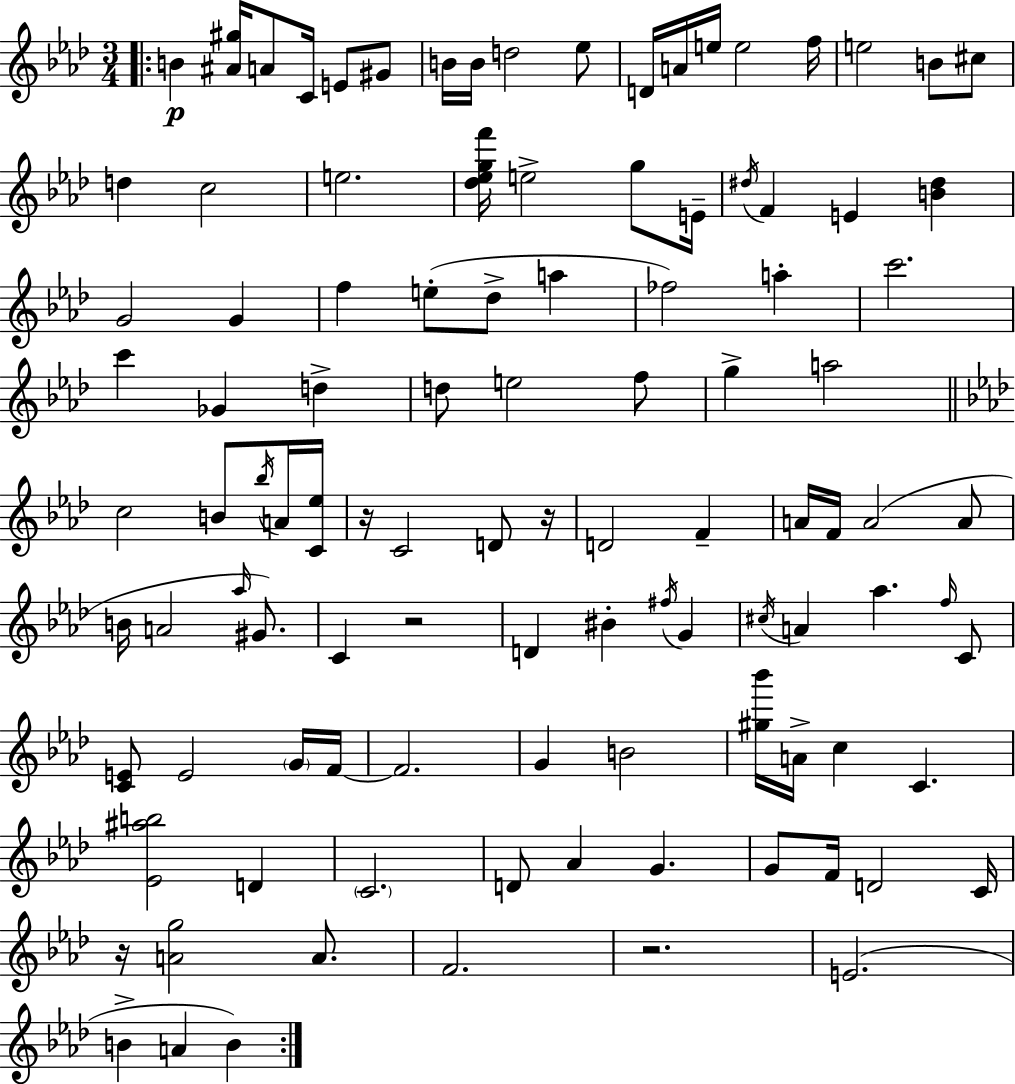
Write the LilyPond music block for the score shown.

{
  \clef treble
  \numericTimeSignature
  \time 3/4
  \key f \minor
  \repeat volta 2 { \bar ".|:" b'4\p <ais' gis''>16 a'8 c'16 e'8 gis'8 | b'16 b'16 d''2 ees''8 | d'16 a'16 e''16 e''2 f''16 | e''2 b'8 cis''8 | \break d''4 c''2 | e''2. | <des'' ees'' g'' f'''>16 e''2-> g''8 e'16-- | \acciaccatura { dis''16 } f'4 e'4 <b' dis''>4 | \break g'2 g'4 | f''4 e''8-.( des''8-> a''4 | fes''2) a''4-. | c'''2. | \break c'''4 ges'4 d''4-> | d''8 e''2 f''8 | g''4-> a''2 | \bar "||" \break \key aes \major c''2 b'8 \acciaccatura { bes''16 } a'16 <c' ees''>16 | r16 c'2 d'8 r16 | d'2 f'4-- | a'16 f'16 a'2( a'8 | \break b'16 a'2 \grace { aes''16 } gis'8.) | c'4 r2 | d'4 bis'4-. \acciaccatura { fis''16 } g'4 | \acciaccatura { cis''16 } a'4 aes''4. \grace { f''16 } c'8 | \break <c' e'>8 e'2 \parenthesize g'16 f'16~ | f'2. | g'4 b'2 | <gis'' bes'''>16 a'16-> c''4 c'4. | \break <ees' ais'' b''>2 d'4 | \parenthesize c'2. | d'8 aes'4 g'4. | g'8 f'16 d'2 c'16 | \break r16 <a' g''>2 a'8. | f'2. | r2. | e'2.( | \break b'4-> a'4 b'4) | }
}